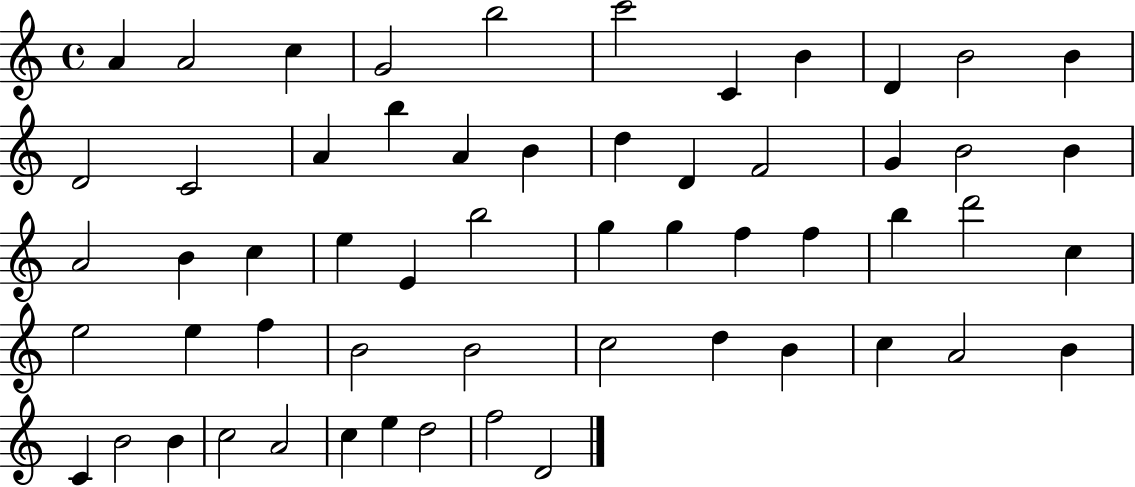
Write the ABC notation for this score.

X:1
T:
M:C
L:1/8
K:C
A2 A4 c2 | G4 b4 | c'4 C2 B2 | D2 B4 B2 |
D4 C4 | A2 b2 A2 B2 | d2 D2 F4 | G2 B4 B2 |
A4 B2 c2 | e2 E2 b4 | g2 g2 f2 f2 | b2 d'4 c2 |
e4 e2 f2 | B4 B4 | c4 d2 B2 | c2 A4 B2 |
C2 B4 B2 | c4 A4 | c2 e2 d4 | f4 D4 |]